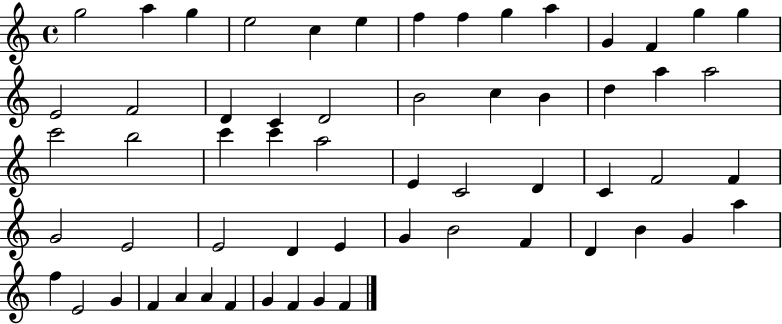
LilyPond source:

{
  \clef treble
  \time 4/4
  \defaultTimeSignature
  \key c \major
  g''2 a''4 g''4 | e''2 c''4 e''4 | f''4 f''4 g''4 a''4 | g'4 f'4 g''4 g''4 | \break e'2 f'2 | d'4 c'4 d'2 | b'2 c''4 b'4 | d''4 a''4 a''2 | \break c'''2 b''2 | c'''4 c'''4 a''2 | e'4 c'2 d'4 | c'4 f'2 f'4 | \break g'2 e'2 | e'2 d'4 e'4 | g'4 b'2 f'4 | d'4 b'4 g'4 a''4 | \break f''4 e'2 g'4 | f'4 a'4 a'4 f'4 | g'4 f'4 g'4 f'4 | \bar "|."
}